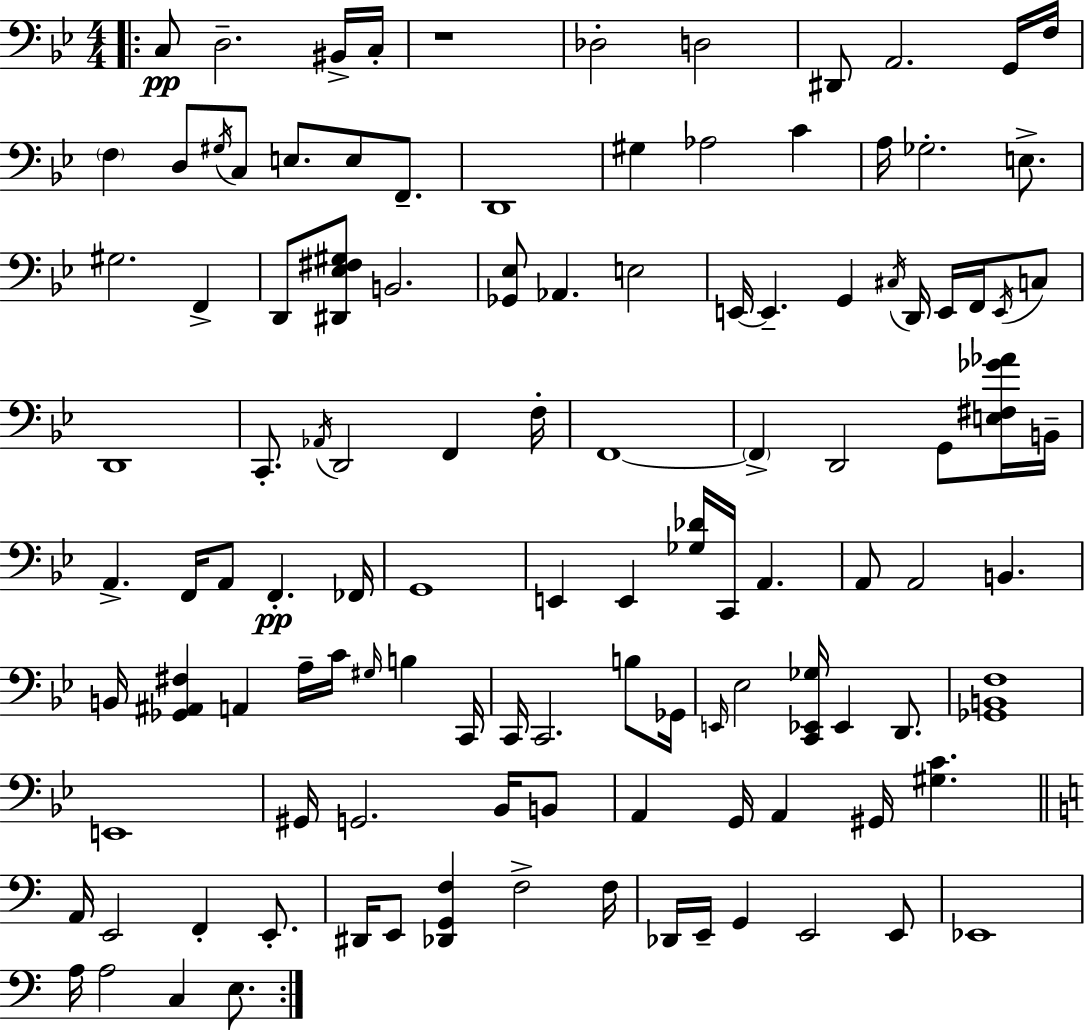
X:1
T:
M:4/4
L:1/8
K:Gm clef=bass
|: !pp!C, !tenuto!D,6 !accent!^B,,/2 .C,/2 | z8 | ._D,4 =D,4 | ^D,, A,,6 G,,/2 F,/2 |
F,2 D, {/^G,/2} C, =E,3/2 =E, !tenuto!F,,3/2 | D,,8 | ^G,2 _A,4 C2 | A,/2 ._G,6 !accent!=E,3/2 |
^G,6 !accent!F,,2 | D,, [^D,,E,^F,^G,] =B,,6 | [_G,,E,] _A,,3 =E,4 | =E,,/2- !tenuto!=E,,3 G,,2 {/^C,/2} D,,/2 =E,,/2 F,,/2 {/=E,,/2} =C, |
D,,8 | .C,,3/2 {/_A,,/2} D,,4 F,,2 .F,/2 | F,,8- | !accent!F,,2 D,,4 G,, [=E,^F,_G_A]/2 !tenuto!=B,,/2 |
!accent!A,,3 F,,/2 A,, !pp!.F,,3 _F,,/2 | G,,8 | =E,,2 =E,,2 [_G,_D]/2 C,,/2 A,,3 | A,, A,,4 =B,,3 |
=B,,/2 [_G,,^A,,^F,]2 =A,,2 !tenuto!=A,/2 C/2 {^G,/2} =B,2 C,,/2 | C,,/2 C,,6 =B, _G,,/2 | {=E,,/2} _E,4 [C,,_E,,_G,]/2 _E,,2 D,,3/2 | [_G,,=B,,F,]8 |
=E,,8 | ^G,,/2 =G,,6 B,,/2 =B,, | A,,2 G,,/2 A,,2 ^G,,/2 [^G,C]3 ||
K:C clef=bass
A,,/2 E,,4 .F,,2 .E,,3/2 | ^D,,/2 E,, [_D,,G,,F,]2 !accent!F,4 F,/2 | _D,,/2 !tenuto!E,,/2 G,,2 E,,4 E,, | _E,,8 |
A,/2 A,4 C,2 E,3/2 :|